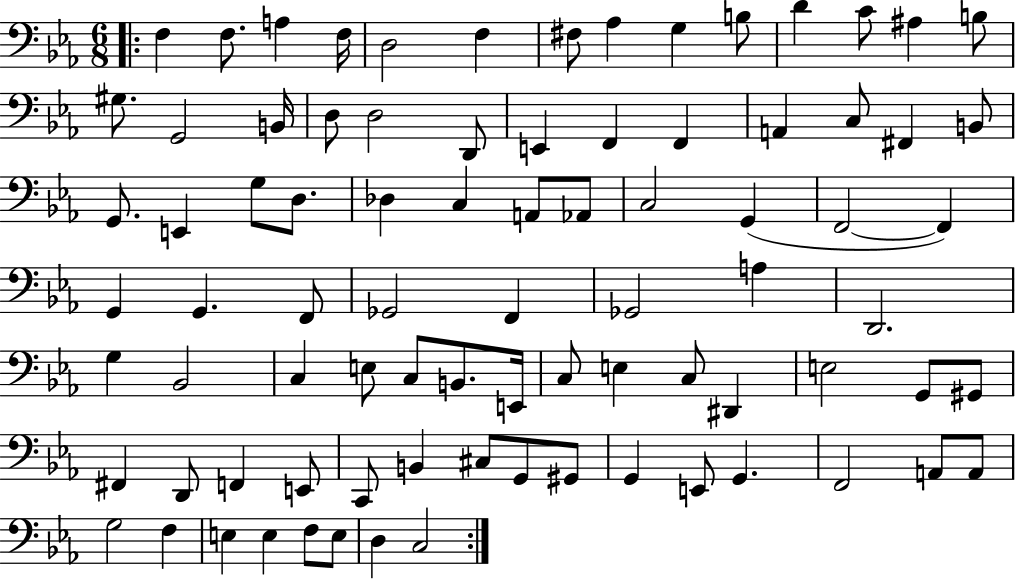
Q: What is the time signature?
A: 6/8